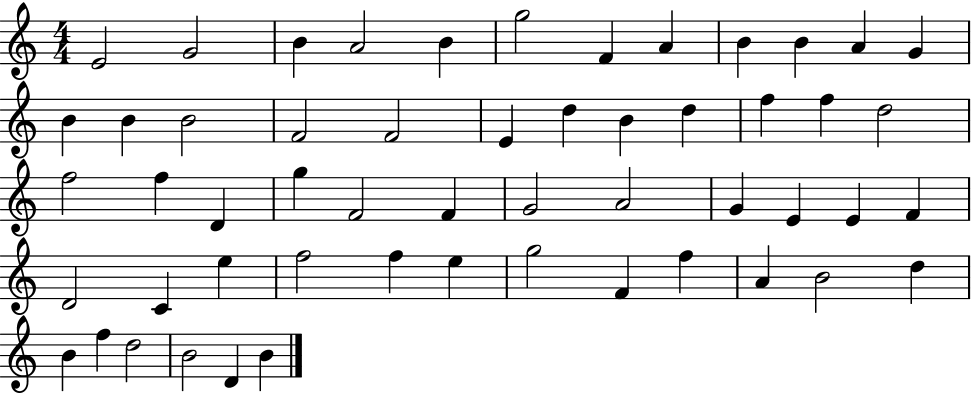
X:1
T:
M:4/4
L:1/8
K:C
E4 G4 | B2 A4 B2 | g4 F2 A2 | B2 B2 A2 G2 |
B2 B2 B4 | F4 F4 | E2 d2 B2 d2 | f2 f2 d4 |
f4 f2 D2 | g2 F4 F2 | G4 A4 | G2 E2 E2 F2 |
D4 C2 e2 | f4 f2 e2 | g4 F2 f2 | A2 B4 d2 |
B2 f2 d4 | B4 D2 B2 |]